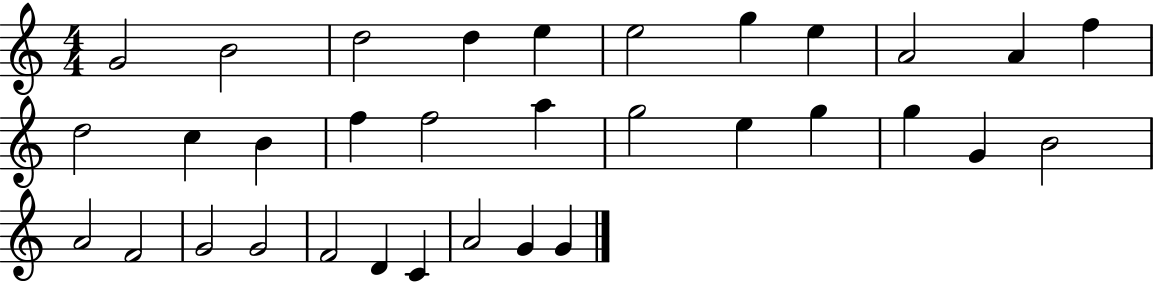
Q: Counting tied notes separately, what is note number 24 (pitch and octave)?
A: A4